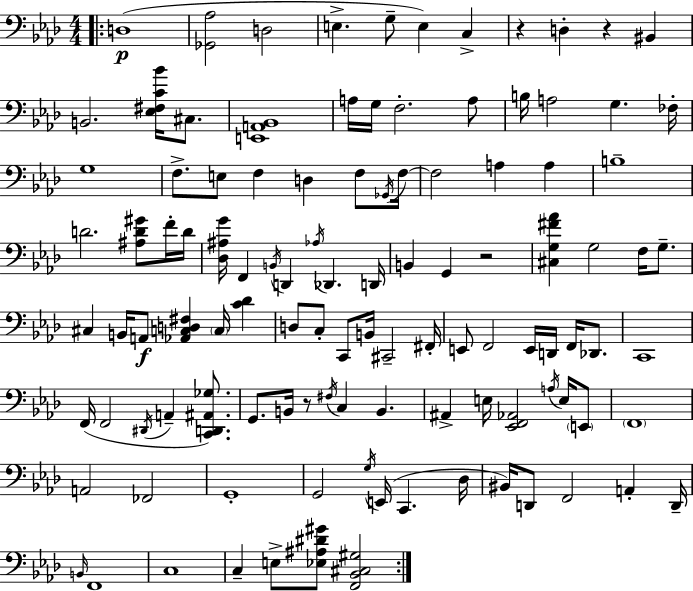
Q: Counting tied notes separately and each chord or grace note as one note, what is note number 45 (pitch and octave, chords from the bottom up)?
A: B2